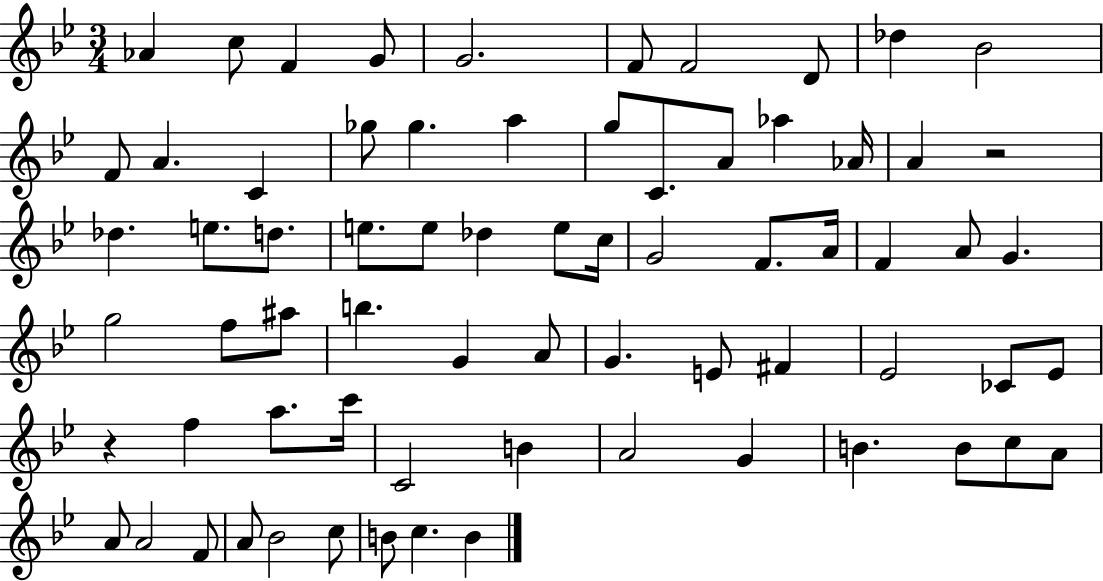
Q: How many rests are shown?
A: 2